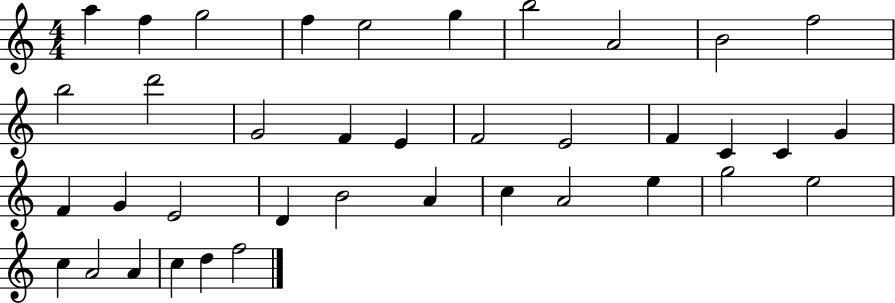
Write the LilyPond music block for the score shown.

{
  \clef treble
  \numericTimeSignature
  \time 4/4
  \key c \major
  a''4 f''4 g''2 | f''4 e''2 g''4 | b''2 a'2 | b'2 f''2 | \break b''2 d'''2 | g'2 f'4 e'4 | f'2 e'2 | f'4 c'4 c'4 g'4 | \break f'4 g'4 e'2 | d'4 b'2 a'4 | c''4 a'2 e''4 | g''2 e''2 | \break c''4 a'2 a'4 | c''4 d''4 f''2 | \bar "|."
}